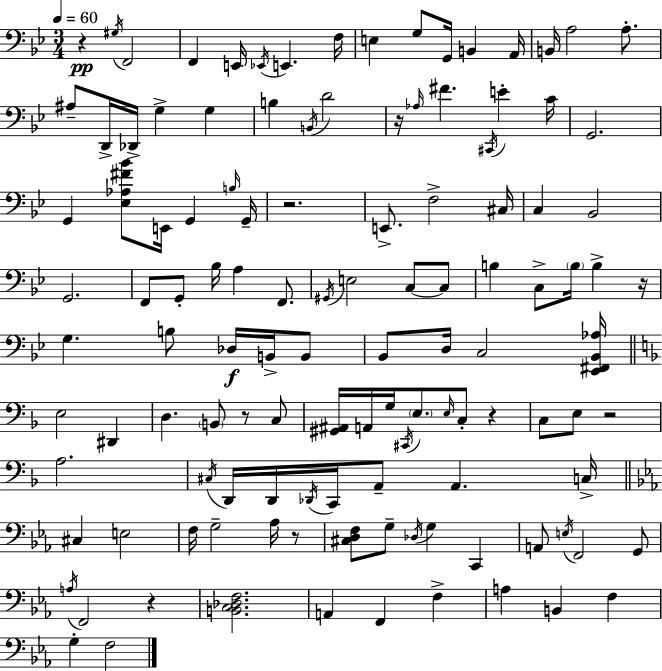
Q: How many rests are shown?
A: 9